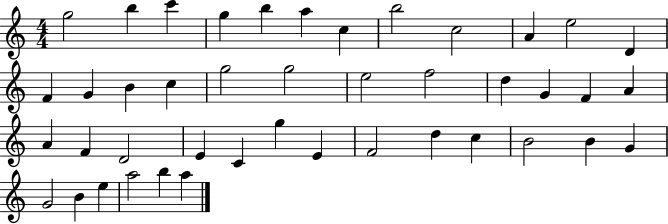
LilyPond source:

{
  \clef treble
  \numericTimeSignature
  \time 4/4
  \key c \major
  g''2 b''4 c'''4 | g''4 b''4 a''4 c''4 | b''2 c''2 | a'4 e''2 d'4 | \break f'4 g'4 b'4 c''4 | g''2 g''2 | e''2 f''2 | d''4 g'4 f'4 a'4 | \break a'4 f'4 d'2 | e'4 c'4 g''4 e'4 | f'2 d''4 c''4 | b'2 b'4 g'4 | \break g'2 b'4 e''4 | a''2 b''4 a''4 | \bar "|."
}